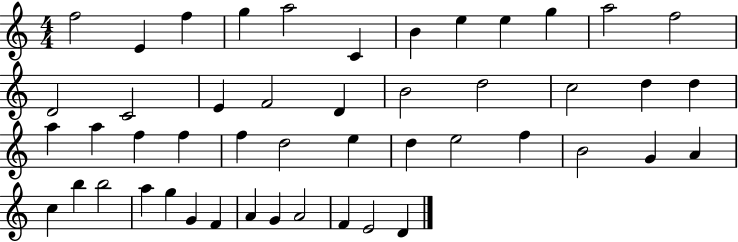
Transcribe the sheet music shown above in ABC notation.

X:1
T:
M:4/4
L:1/8
K:C
f4 E2 f2 | g2 a4 C2 | B2 e2 e2 g2 | a4 f4 |
D4 C4 | E2 F4 D2 | B4 d4 | c4 d2 d2 |
a2 a2 f2 f2 | f2 d4 e2 | d2 e4 f2 | B4 G2 A2 |
c2 b2 b4 | a2 g2 G2 F2 | A2 G2 A4 | F2 E4 D2 |]